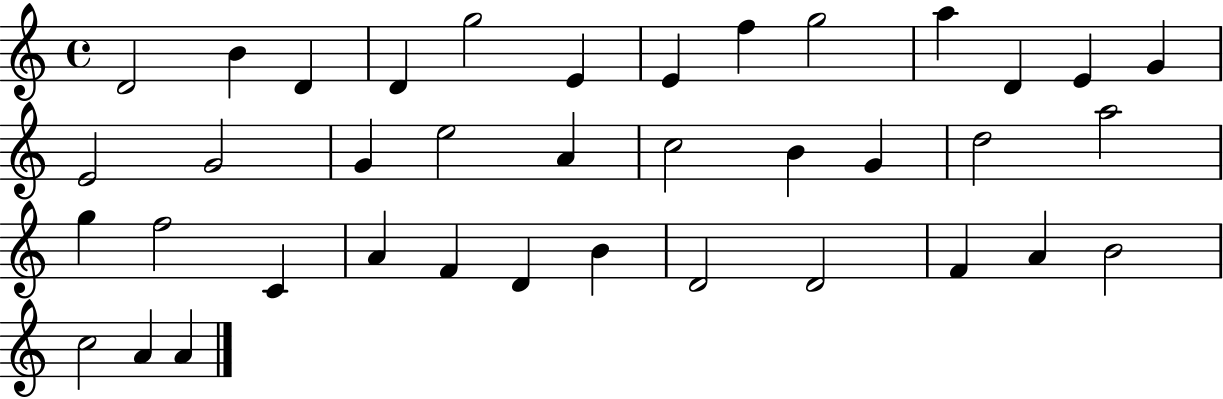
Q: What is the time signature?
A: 4/4